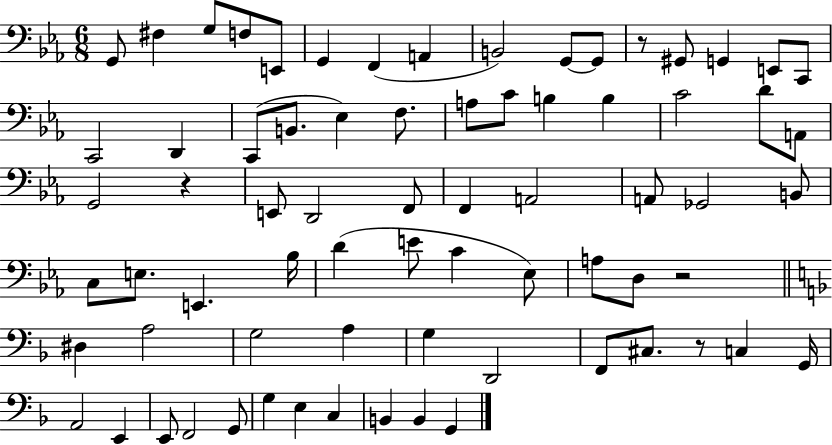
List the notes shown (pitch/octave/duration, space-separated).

G2/e F#3/q G3/e F3/e E2/e G2/q F2/q A2/q B2/h G2/e G2/e R/e G#2/e G2/q E2/e C2/e C2/h D2/q C2/e B2/e. Eb3/q F3/e. A3/e C4/e B3/q B3/q C4/h D4/e A2/e G2/h R/q E2/e D2/h F2/e F2/q A2/h A2/e Gb2/h B2/e C3/e E3/e. E2/q. Bb3/s D4/q E4/e C4/q Eb3/e A3/e D3/e R/h D#3/q A3/h G3/h A3/q G3/q D2/h F2/e C#3/e. R/e C3/q G2/s A2/h E2/q E2/e F2/h G2/e G3/q E3/q C3/q B2/q B2/q G2/q